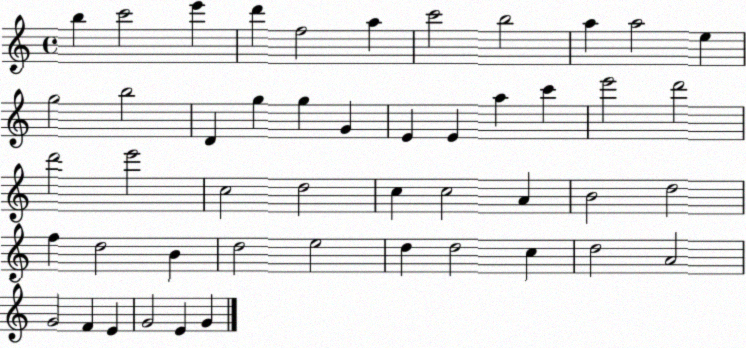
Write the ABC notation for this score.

X:1
T:
M:C
L:1/8
K:C
b2 c'4 e'2 | d'2 f4 a2 | c'4 b4 | a2 a4 e2 |
g4 b4 | D2 g2 g2 G2 | E2 E2 a2 c'2 | e'4 d'4 |
d'4 e'4 | c4 d4 | c2 c4 A2 | B4 d4 |
f2 d4 B2 | d4 e4 | d2 d4 c2 | d4 A4 |
G4 F2 E2 | G4 E2 G2 |]